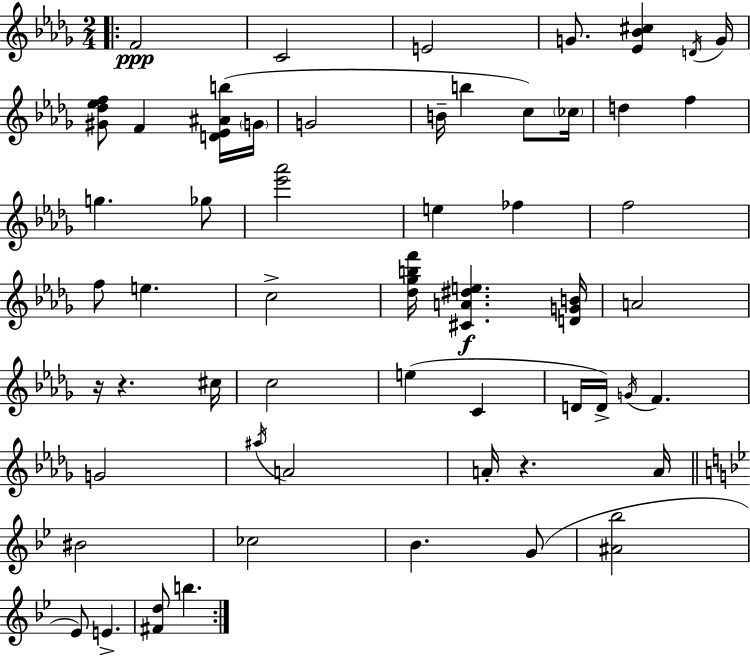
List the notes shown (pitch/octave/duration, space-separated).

F4/h C4/h E4/h G4/e. [Eb4,Bb4,C#5]/q {D4/s} G4/s [G#4,Db5,Eb5,F5]/e F4/q [D4,Eb4,A#4,B5]/s G4/s G4/h B4/s B5/q C5/e Cb5/s D5/q F5/q G5/q. Gb5/e [Eb6,Ab6]/h E5/q Fb5/q F5/h F5/e E5/q. C5/h [Db5,Gb5,B5,F6]/s [C#4,A4,D#5,E5]/q. [D4,G4,B4]/s A4/h R/s R/q. C#5/s C5/h E5/q C4/q D4/s D4/s {G4/s} F4/q. G4/h {A#5/s} A4/h A4/s R/q. A4/s B#4/h Cb5/h Bb4/q. G4/e [A#4,Bb5]/h Eb4/e E4/q. [F#4,D5]/e B5/q.